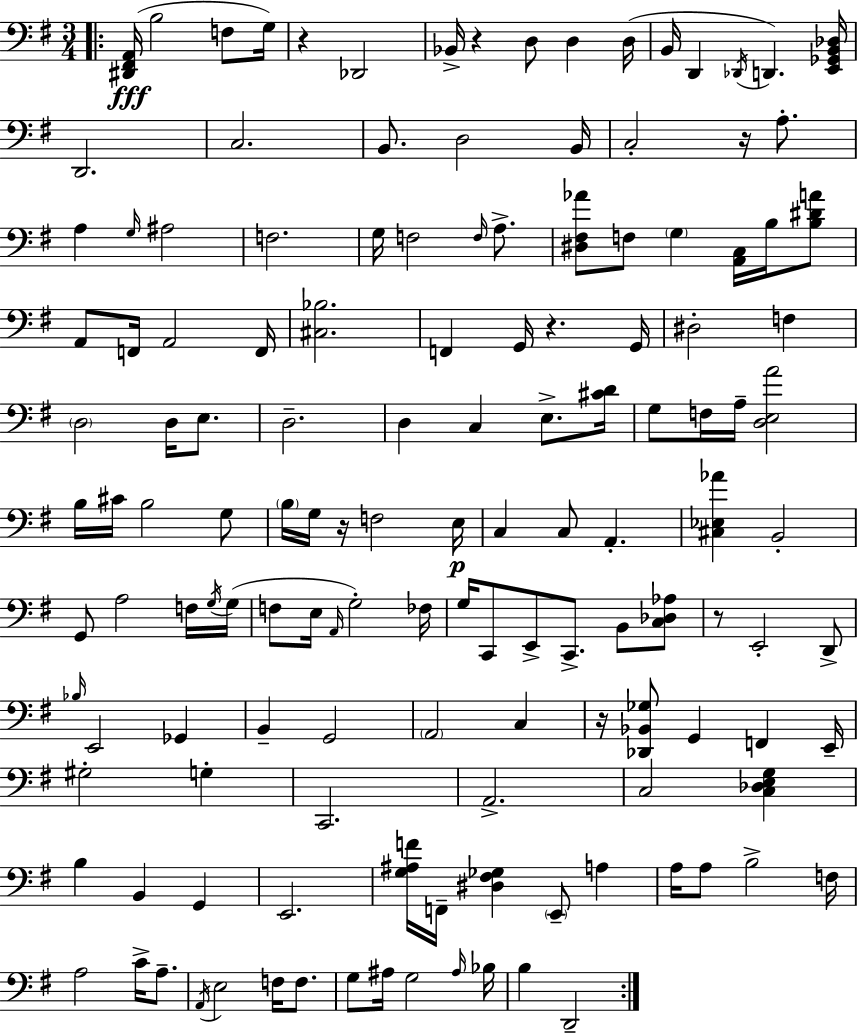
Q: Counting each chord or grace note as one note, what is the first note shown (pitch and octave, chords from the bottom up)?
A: [D#2,F#2,A2]